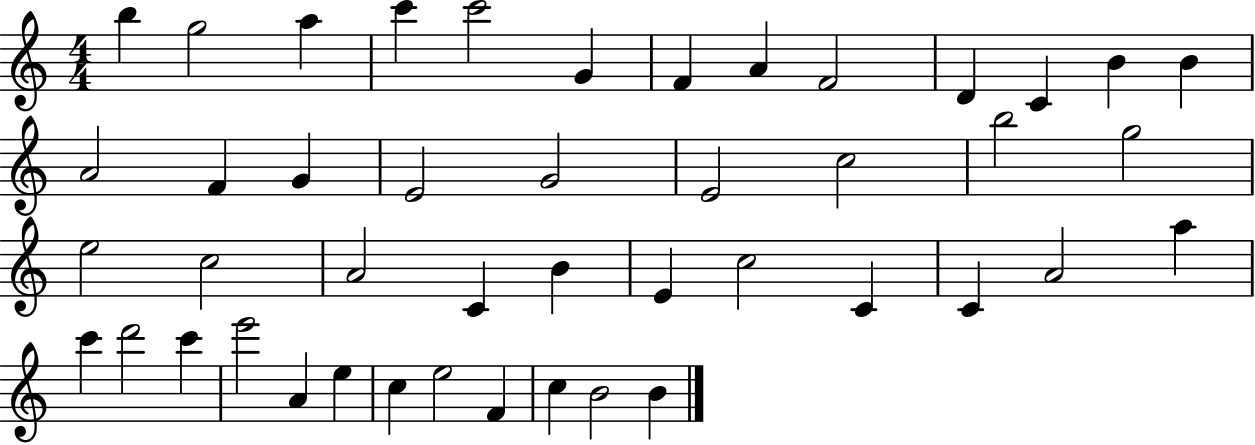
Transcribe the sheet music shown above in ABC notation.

X:1
T:
M:4/4
L:1/8
K:C
b2 g4 a2 | c'2 c'4 G2 | F2 A2 F4 | D2 C2 B2 B2 |
A4 F2 G2 | E4 G4 | E4 c4 | b4 g4 |
e4 c4 | A4 C2 B2 | E2 c4 C2 | C2 A4 a2 |
c'2 d'4 c'2 | e'4 A2 e2 | c2 e4 F2 | c2 B4 B2 |]